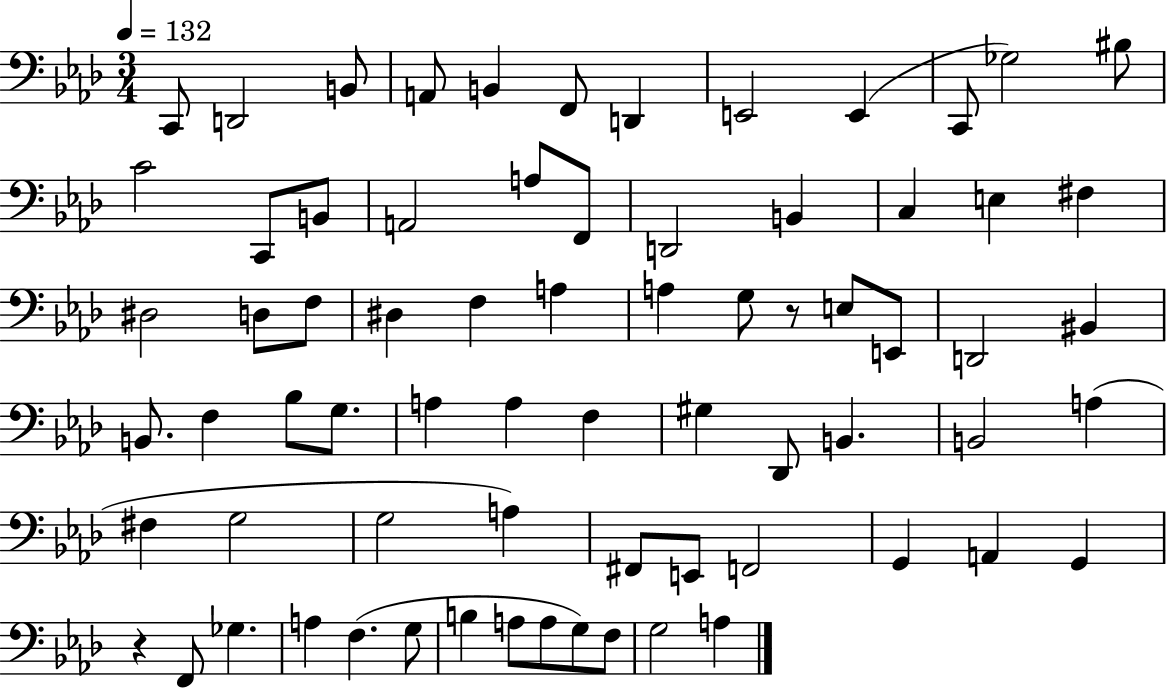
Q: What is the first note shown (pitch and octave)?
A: C2